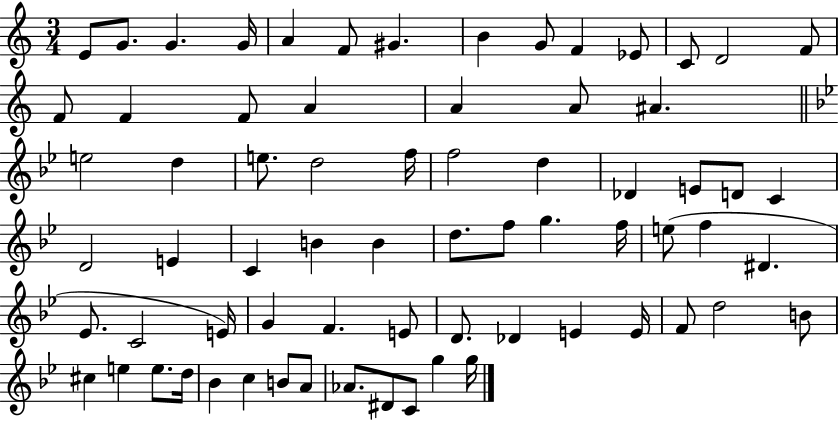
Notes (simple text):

E4/e G4/e. G4/q. G4/s A4/q F4/e G#4/q. B4/q G4/e F4/q Eb4/e C4/e D4/h F4/e F4/e F4/q F4/e A4/q A4/q A4/e A#4/q. E5/h D5/q E5/e. D5/h F5/s F5/h D5/q Db4/q E4/e D4/e C4/q D4/h E4/q C4/q B4/q B4/q D5/e. F5/e G5/q. F5/s E5/e F5/q D#4/q. Eb4/e. C4/h E4/s G4/q F4/q. E4/e D4/e. Db4/q E4/q E4/s F4/e D5/h B4/e C#5/q E5/q E5/e. D5/s Bb4/q C5/q B4/e A4/e Ab4/e. D#4/e C4/e G5/q G5/s